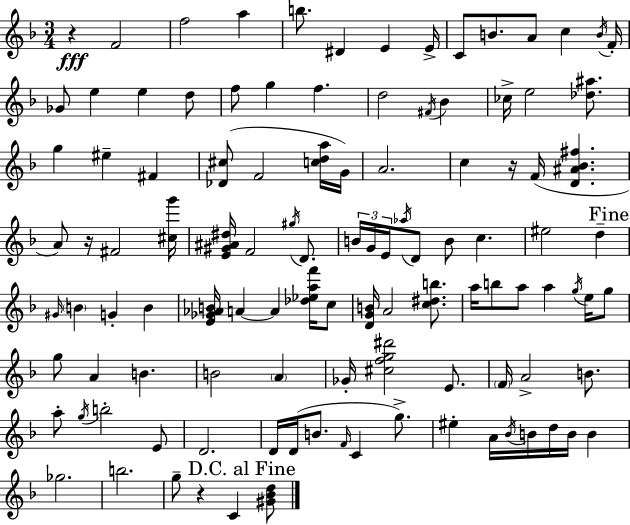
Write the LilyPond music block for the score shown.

{
  \clef treble
  \numericTimeSignature
  \time 3/4
  \key d \minor
  r4\fff f'2 | f''2 a''4 | b''8. dis'4 e'4 e'16-> | c'8 b'8. a'8 c''4 \acciaccatura { b'16 } f'16-. | \break ges'8 e''4 e''4 d''8 | f''8 g''4 f''4. | d''2 \acciaccatura { fis'16 } bes'4 | ces''16-> e''2 <des'' ais''>8. | \break g''4 eis''4-- fis'4 | <des' cis''>8( f'2 <c'' d'' a''>16 g'16) | a'2. | c''4 r16 f'16( <d' ais' bes' fis''>4. | \break a'8) r16 fis'2 <cis'' g'''>16 | <e' gis' ais' dis''>16 f'2 \acciaccatura { gis''16 } d'8. | \tuplet 3/2 { b'16 g'16 e'16 } \acciaccatura { aes''16 } d'8 b'8 c''4. | eis''2 d''4-- | \break \once \override Score.RehearsalMark.break-visibility = #begin-of-line-invisible \once \override Score.RehearsalMark.self-alignment-X = #RIGHT \mark "Fine" \grace { gis'16 } \parenthesize b'4 g'4-. b'4 | <e' ges' aes' b'>16 a'4~ a'4 <des'' ees'' a'' f'''>16 c''8 | <d' g' b'>16 a'2 <c'' dis'' b''>8. | a''16 b''8 a''8 a''4 \acciaccatura { g''16 } e''16 g''8 | \break g''8 a'4 b'4. | b'2 \parenthesize a'4 | ges'16-. <cis'' f'' g'' dis'''>2 e'8. | \parenthesize f'16 a'2-> b'8. | \break a''8-. \acciaccatura { g''16 } b''2-. e'8 | d'2. | d'16 d'16( b'8. \grace { f'16 } c'4 g''8.->) | eis''4-. a'16 \acciaccatura { bes'16 } b'16 d''16 b'16 b'4 | \break ges''2. | b''2. | g''8-- r4 c'4 <gis' bes' d''>8 | \once \override Score.RehearsalMark.break-visibility = #begin-of-line-invisible \once \override Score.RehearsalMark.self-alignment-X = #RIGHT \mark "D.C. al Fine" \bar "|."
}